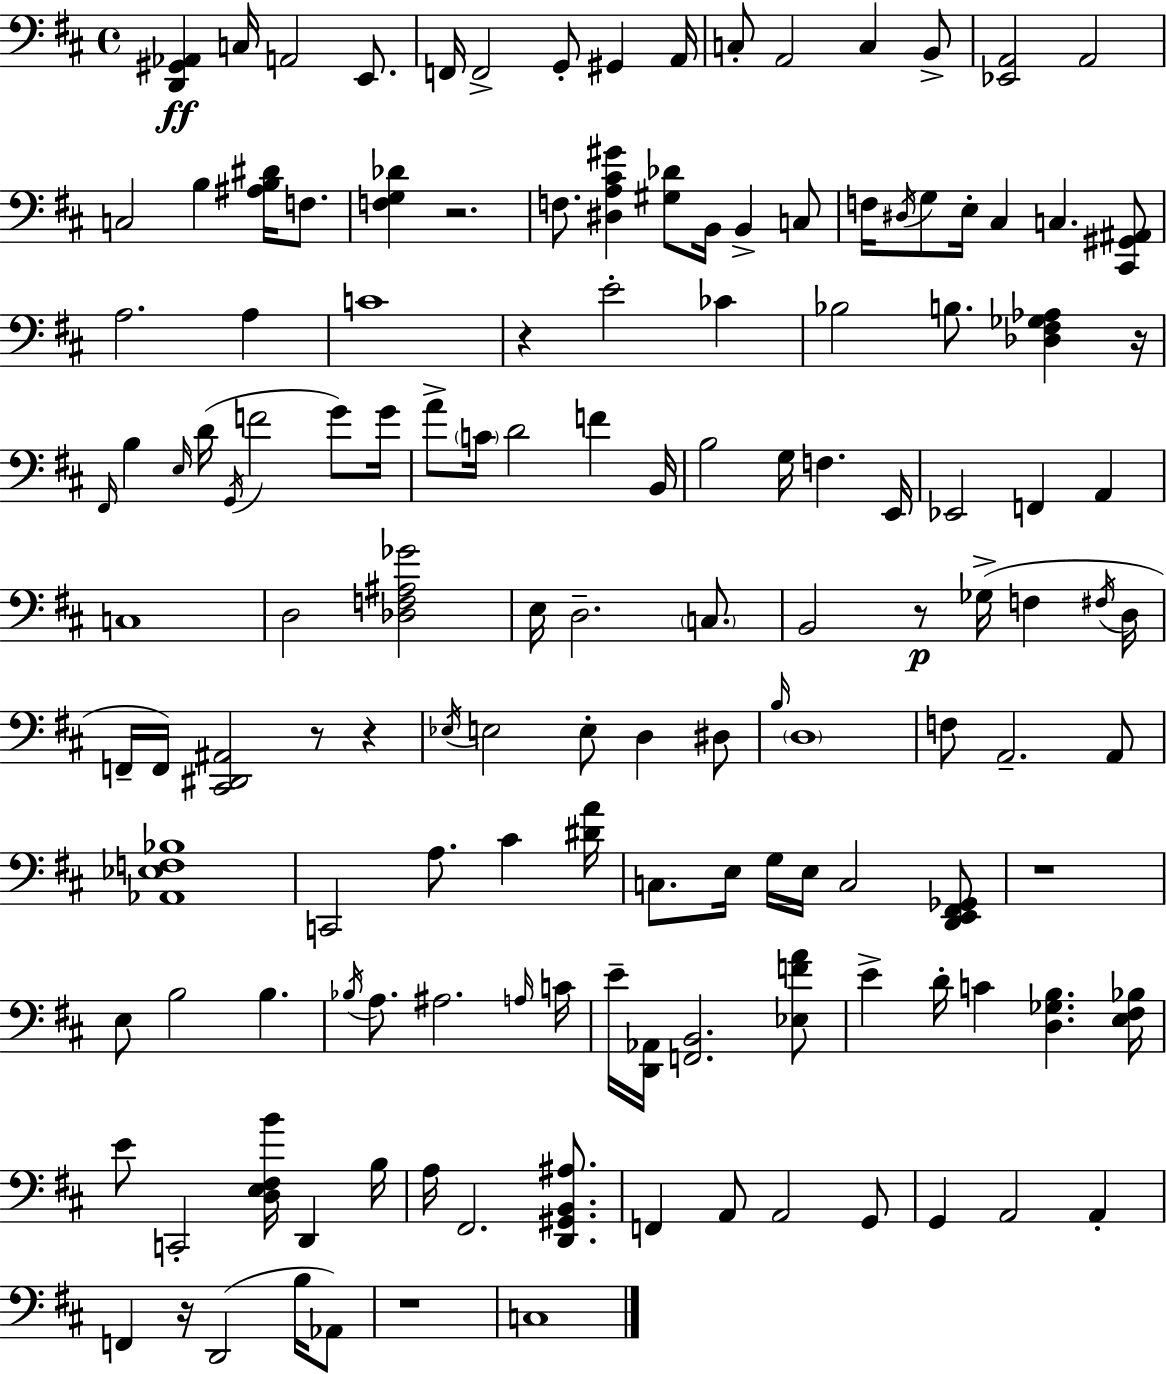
[D2,G#2,Ab2]/q C3/s A2/h E2/e. F2/s F2/h G2/e G#2/q A2/s C3/e A2/h C3/q B2/e [Eb2,A2]/h A2/h C3/h B3/q [A#3,B3,D#4]/s F3/e. [F3,G3,Db4]/q R/h. F3/e. [D#3,A3,C#4,G#4]/q [G#3,Db4]/e B2/s B2/q C3/e F3/s {D#3/s} G3/e E3/s C#3/q C3/q. [C#2,G#2,A#2]/e A3/h. A3/q C4/w R/q E4/h Cb4/q Bb3/h B3/e. [Db3,F#3,Gb3,Ab3]/q R/s {F#2/s} B3/q {E3/s} D4/s {G2/s} F4/h G4/e G4/s A4/e C4/s D4/h F4/q B2/s B3/h G3/s F3/q. E2/s Eb2/h F2/q A2/q C3/w D3/h [Db3,F3,A#3,Gb4]/h E3/s D3/h. C3/e. B2/h R/e Gb3/s F3/q {F#3/s} D3/s F2/s F2/s [C#2,D#2,A#2]/h R/e R/q {Eb3/s} E3/h E3/e D3/q D#3/e {B3/s} D3/w F3/e A2/h. A2/e [Ab2,Eb3,F3,Bb3]/w C2/h A3/e. C#4/q [D#4,A4]/s C3/e. E3/s G3/s E3/s C3/h [D2,E2,F#2,Gb2]/e R/w E3/e B3/h B3/q. {Bb3/s} A3/e. A#3/h. {A3/s} C4/s E4/s [D2,Ab2]/s [F2,B2]/h. [Eb3,F4,A4]/e E4/q D4/s C4/q [D3,Gb3,B3]/q. [E3,F#3,Bb3]/s E4/e C2/h [D3,E3,F#3,B4]/s D2/q B3/s A3/s F#2/h. [D2,G#2,B2,A#3]/e. F2/q A2/e A2/h G2/e G2/q A2/h A2/q F2/q R/s D2/h B3/s Ab2/e R/w C3/w